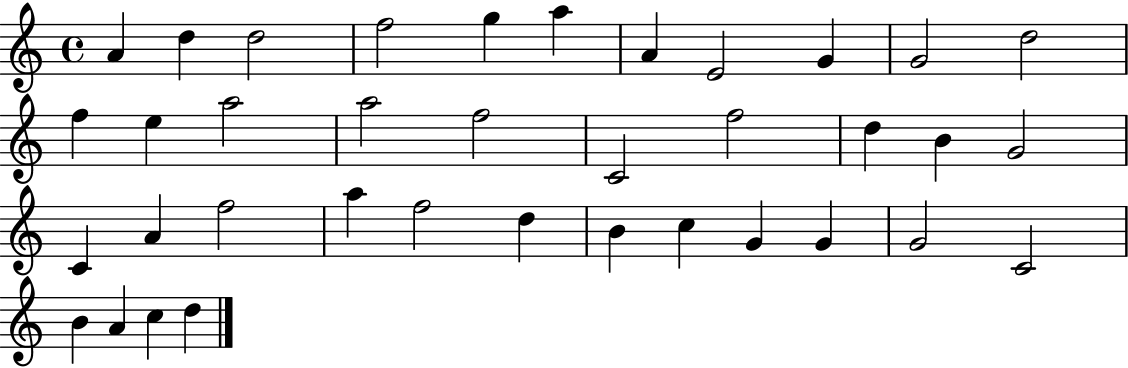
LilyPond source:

{
  \clef treble
  \time 4/4
  \defaultTimeSignature
  \key c \major
  a'4 d''4 d''2 | f''2 g''4 a''4 | a'4 e'2 g'4 | g'2 d''2 | \break f''4 e''4 a''2 | a''2 f''2 | c'2 f''2 | d''4 b'4 g'2 | \break c'4 a'4 f''2 | a''4 f''2 d''4 | b'4 c''4 g'4 g'4 | g'2 c'2 | \break b'4 a'4 c''4 d''4 | \bar "|."
}